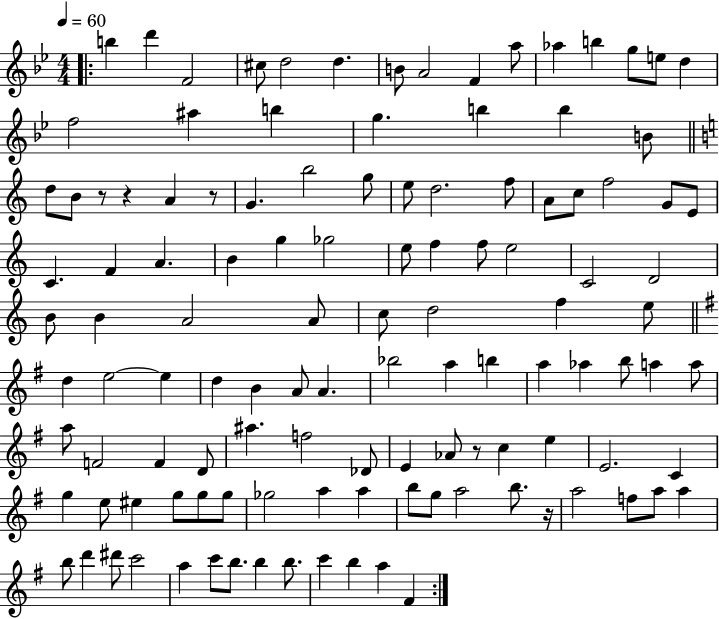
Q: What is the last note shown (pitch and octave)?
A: F#4